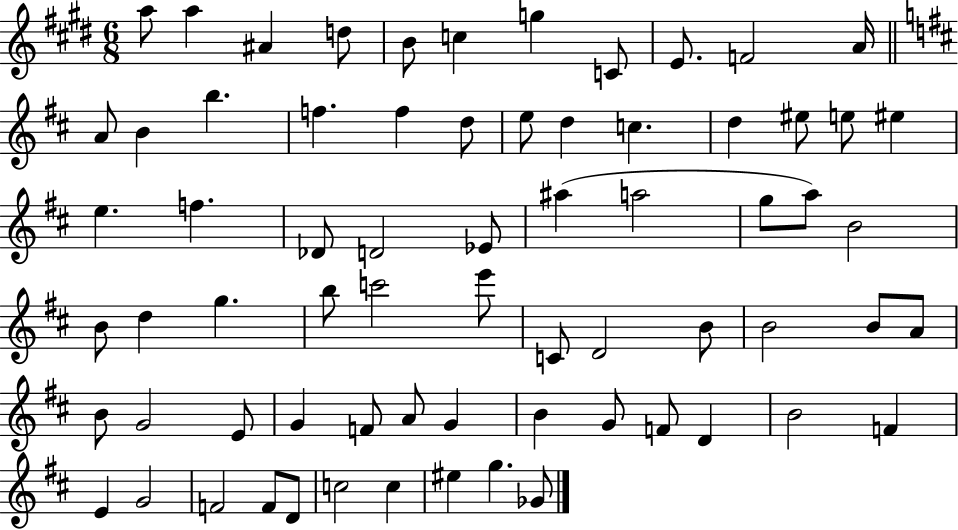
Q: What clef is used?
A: treble